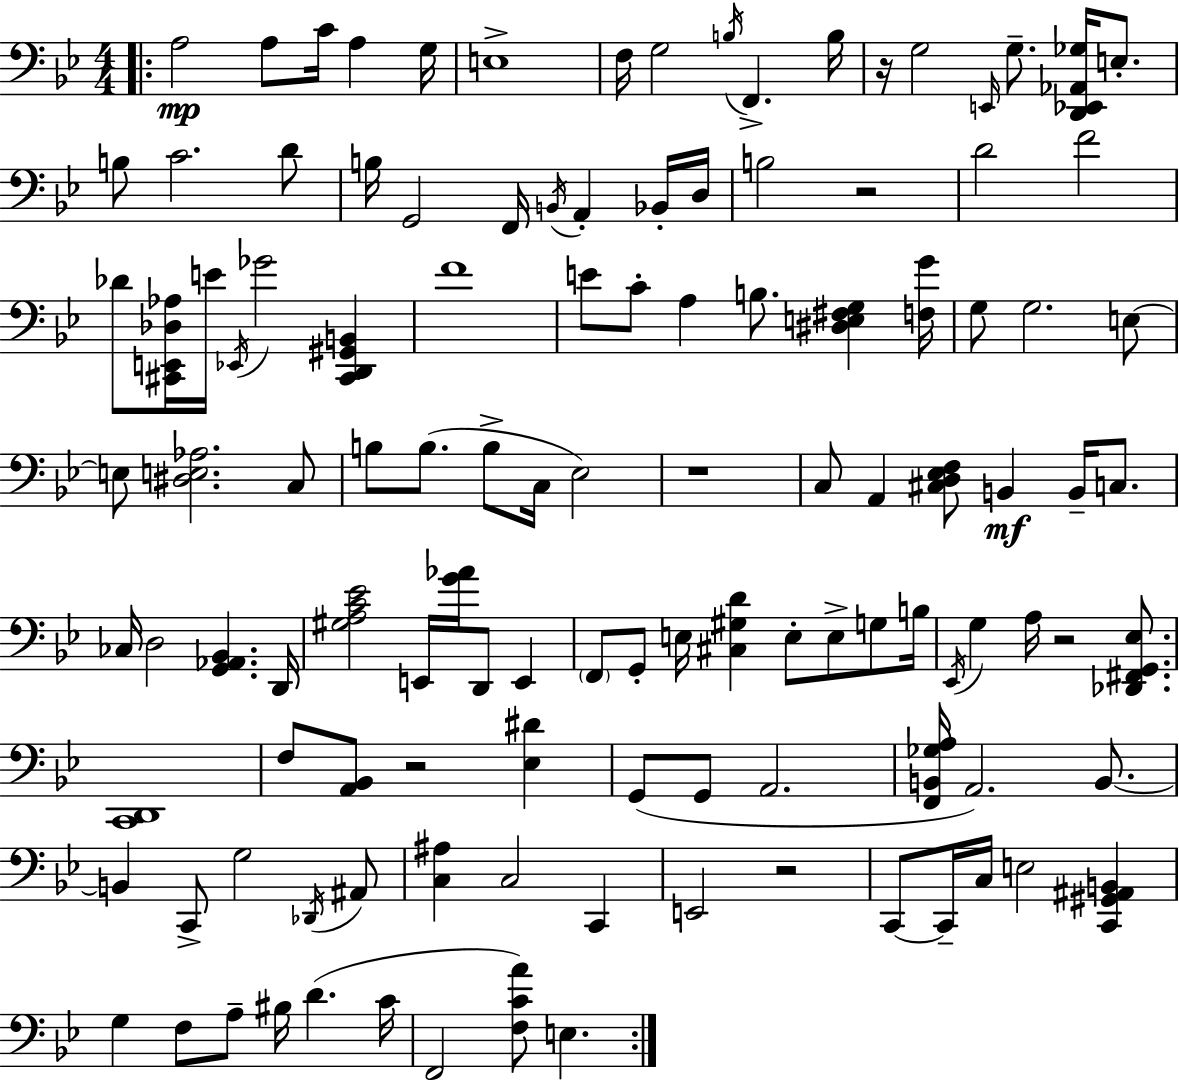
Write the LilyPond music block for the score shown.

{
  \clef bass
  \numericTimeSignature
  \time 4/4
  \key bes \major
  \repeat volta 2 { \bar ".|:" a2\mp a8 c'16 a4 g16 | e1-> | f16 g2 \acciaccatura { b16 } f,4.-> b16 | r16 g2 \grace { e,16 } g8.-- <d, ees, aes, ges>16 e8.-. | \break b8 c'2. d'8 | b16 g,2 f,16 \acciaccatura { b,16 } a,4-. bes,16-. d16 | b2 r2 | d'2 f'2 | \break des'8 <cis, e, des aes>16 e'16 \acciaccatura { ees,16 } ges'2 <cis, d, gis, b,>4 | f'1 | e'8 c'8-. a4 b8. <dis e fis g>4 <f g'>16 | g8 g2. e8~ | \break e8 <dis e aes>2. c8 | b8 b8.( b8-> c16 ees2) | r1 | c8 a,4 <cis d ees f>8 b,4\mf b,16-- c8. | \break ces16 d2 <g, aes, bes,>4. d,16 | <gis a c' ees'>2 e,16 <g' aes'>16 d,8 e,4 | \parenthesize f,8 g,8-. e16 <cis gis d'>4 e8-. e8-> g8 b16 | \acciaccatura { ees,16 } g4 a16 r2 <des, fis, g, ees>8. | \break <c, d,>1 | f8 <a, bes,>8 r2 <ees dis'>4 | g,8( g,8 a,2. | <f, b, ges a>16 a,2.) b,8.~ | \break b,4 c,8-> g2 \acciaccatura { des,16 } ais,8 | <c ais>4 c2 c,4 | e,2 r2 | c,8~ c,16-- c16 e2 <c, gis, ais, b,>4 | \break g4 f8 a8-- bis16 d'4.( c'16 | f,2 <f c' a'>8) e4. | }
}